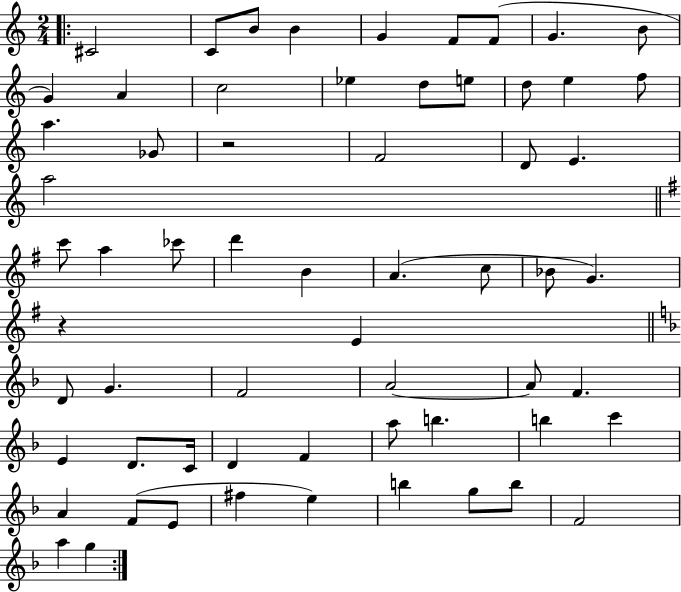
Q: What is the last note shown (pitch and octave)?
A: G5